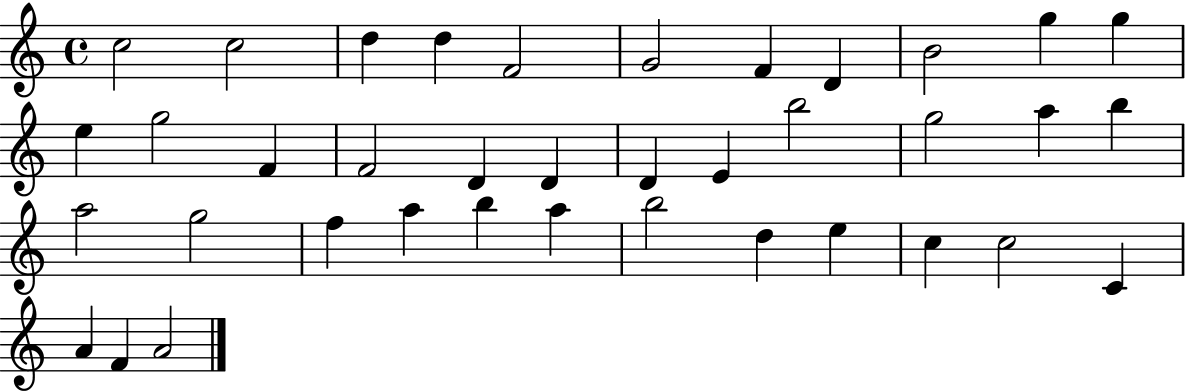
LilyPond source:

{
  \clef treble
  \time 4/4
  \defaultTimeSignature
  \key c \major
  c''2 c''2 | d''4 d''4 f'2 | g'2 f'4 d'4 | b'2 g''4 g''4 | \break e''4 g''2 f'4 | f'2 d'4 d'4 | d'4 e'4 b''2 | g''2 a''4 b''4 | \break a''2 g''2 | f''4 a''4 b''4 a''4 | b''2 d''4 e''4 | c''4 c''2 c'4 | \break a'4 f'4 a'2 | \bar "|."
}